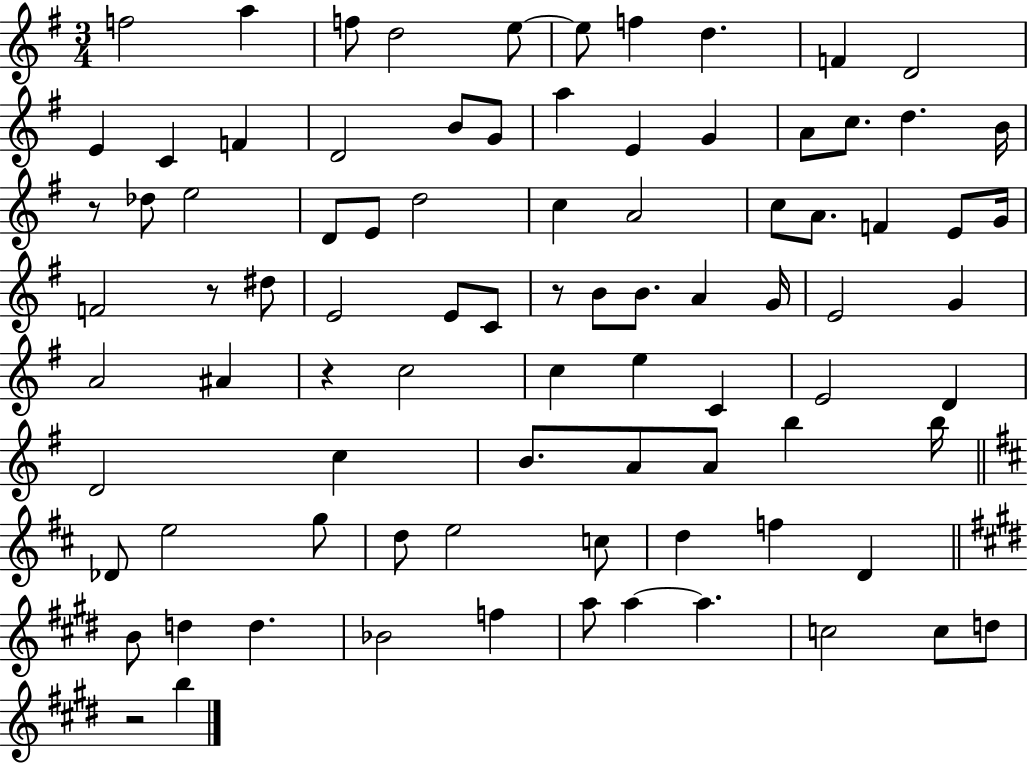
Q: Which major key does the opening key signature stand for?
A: G major